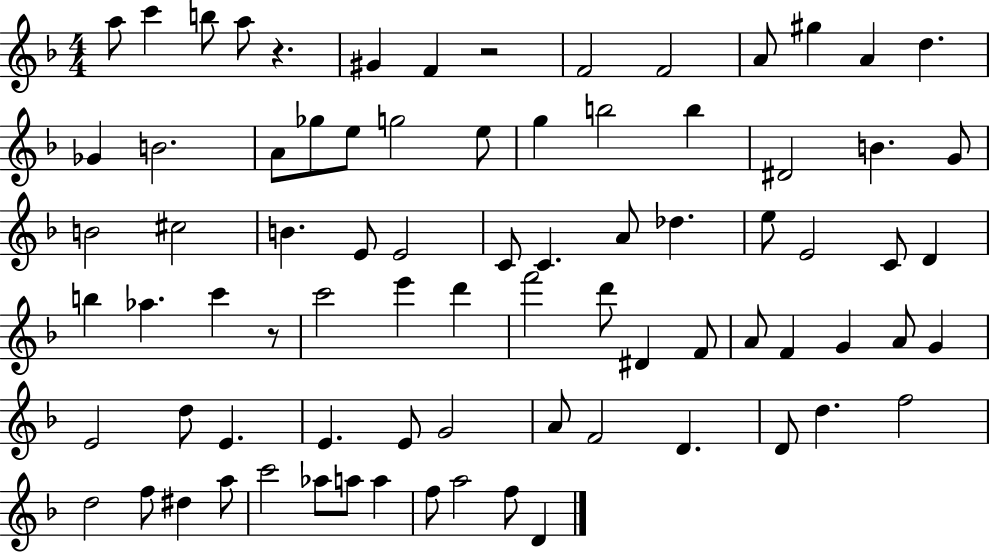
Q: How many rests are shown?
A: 3